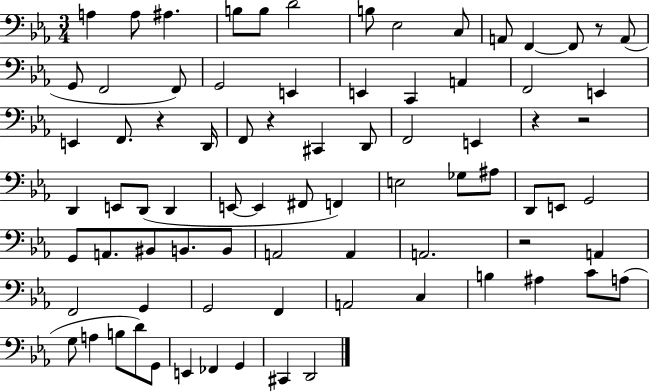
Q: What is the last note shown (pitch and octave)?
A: D2